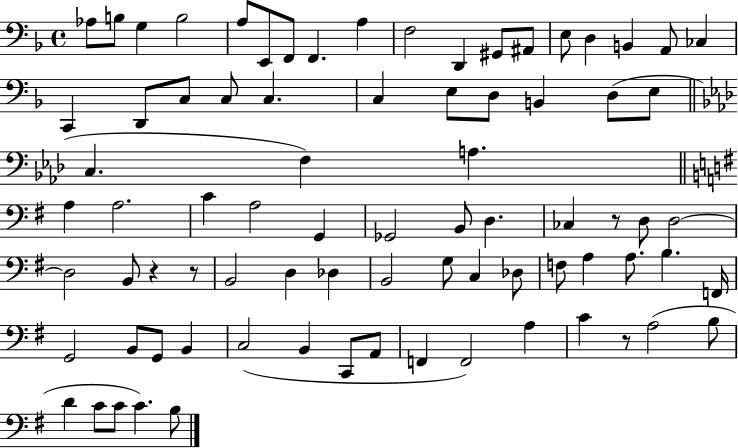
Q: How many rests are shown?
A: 4